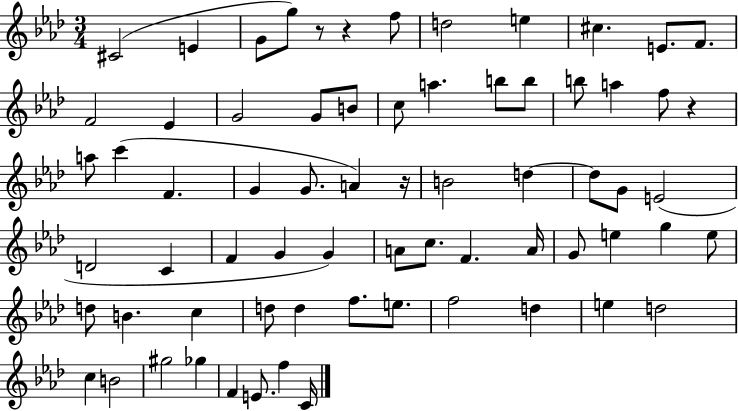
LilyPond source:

{
  \clef treble
  \numericTimeSignature
  \time 3/4
  \key aes \major
  cis'2( e'4 | g'8 g''8) r8 r4 f''8 | d''2 e''4 | cis''4. e'8. f'8. | \break f'2 ees'4 | g'2 g'8 b'8 | c''8 a''4. b''8 b''8 | b''8 a''4 f''8 r4 | \break a''8 c'''4( f'4. | g'4 g'8. a'4) r16 | b'2 d''4~ | d''8 g'8 e'2( | \break d'2 c'4 | f'4 g'4 g'4) | a'8 c''8. f'4. a'16 | g'8 e''4 g''4 e''8 | \break d''8 b'4. c''4 | d''8 d''4 f''8. e''8. | f''2 d''4 | e''4 d''2 | \break c''4 b'2 | gis''2 ges''4 | f'4 e'8. f''4 c'16 | \bar "|."
}